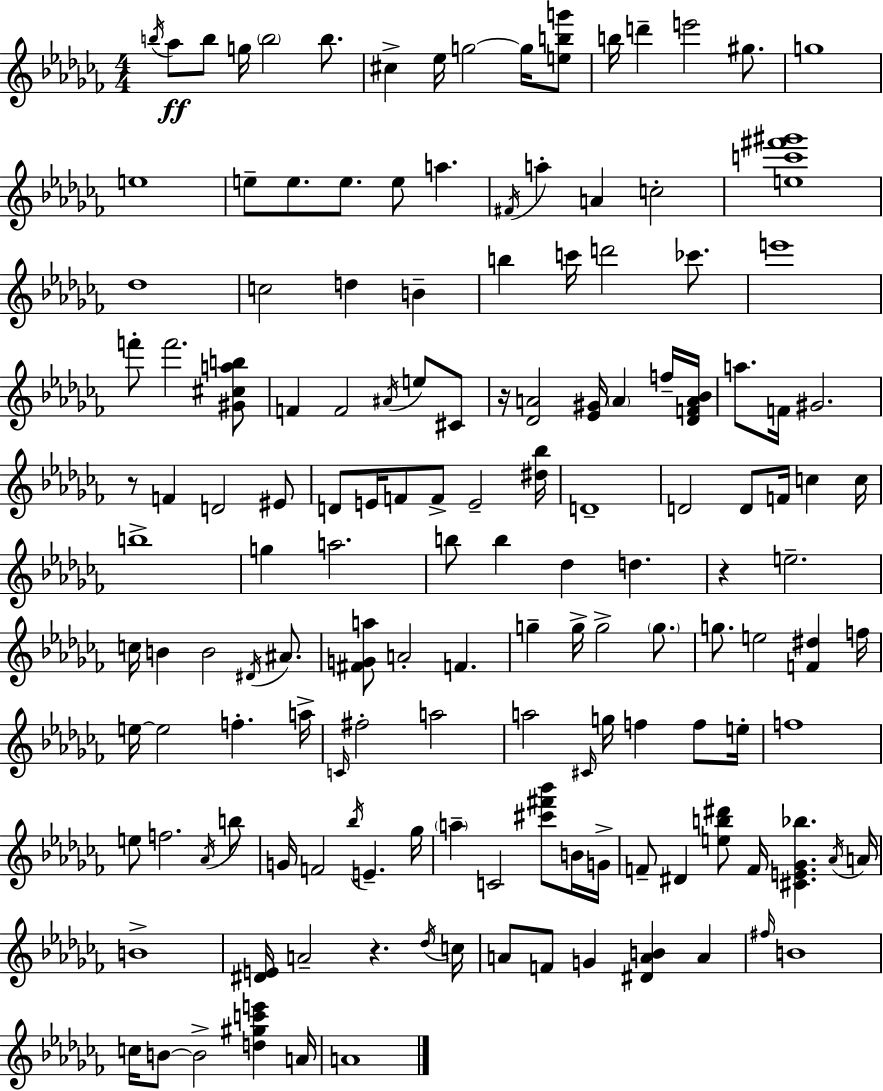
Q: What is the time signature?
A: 4/4